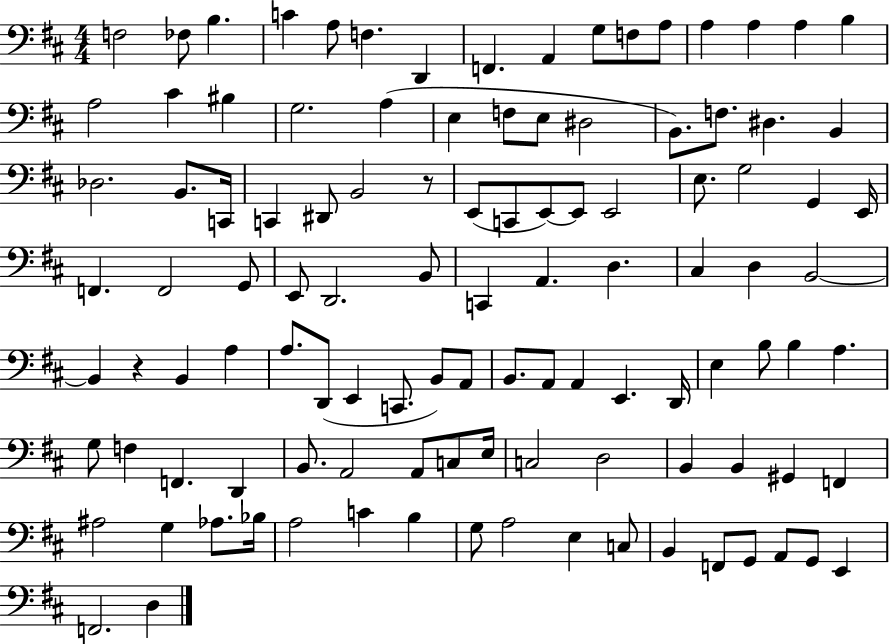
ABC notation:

X:1
T:
M:4/4
L:1/8
K:D clef=bass
=F,4 _F, B,3 | =C2 A, =F,3 D,,2 | =F,,3 A,,2 G, =F, A, | A,2 A,2 A,2 B,2 |
A,4 C2 ^B,2 | G,6 (A,2 | E,2 =F, E, ^D,4 | B,,3/2) =F,3/2 ^D,3 B,,2 |
_D,6 B,,3/2 =C,,/2 | =C,,2 ^D,, B,,4 z | (E,, =C,, E,,-) E,, E,,4 | E,3/2 G,4 G,,2 E,,/2 |
=F,,3 =F,,4 G,, | E,, D,,6 B,, | =C,,2 A,,3 D,3 | C,2 D,2 B,,4- |
B,,2 z2 B,,2 A,2 | A,3/2 (D,, E,,2 =C,,3/2 B,,) A,, | B,,3/2 A,, A,,2 E,,3 D,,/2 | E,2 B, B,2 A,3 |
G, =F,2 =F,,3 D,,2 | B,,3/2 A,,4 A,, =C, E,/2 | =C,4 D,4 | B,,2 B,,2 ^G,,2 =F,,2 |
^A,4 G,2 _A,3/2 _B,/2 | A,4 =C2 B,2 | G, A,4 E,2 =C, | B,,2 =F,, G,, A,, G,, E,,2 |
=F,,6 D,2 |]